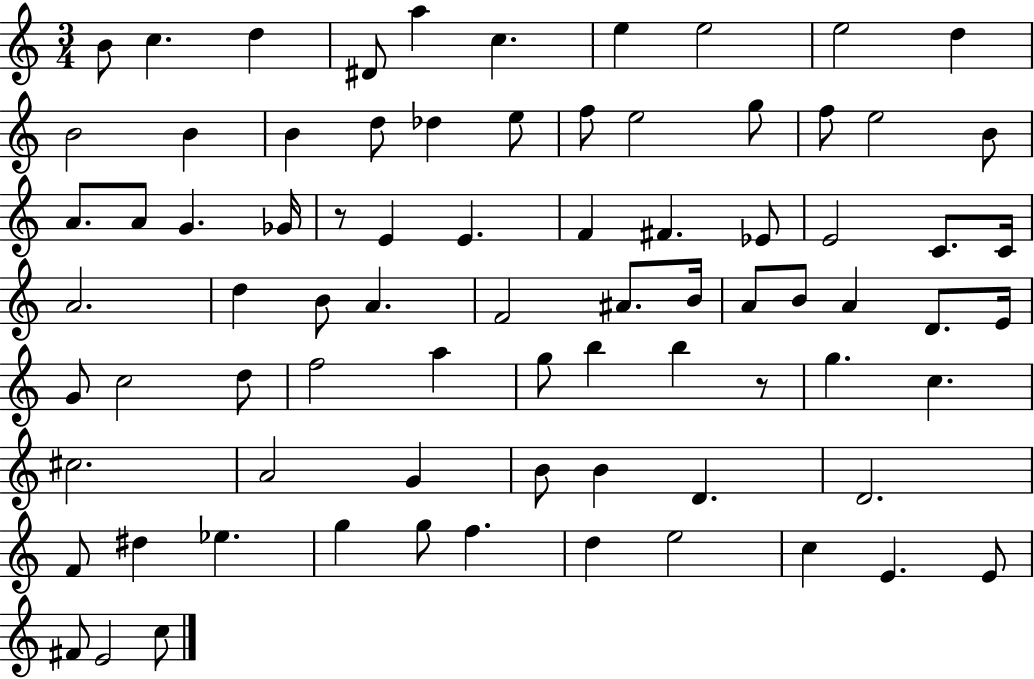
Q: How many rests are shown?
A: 2